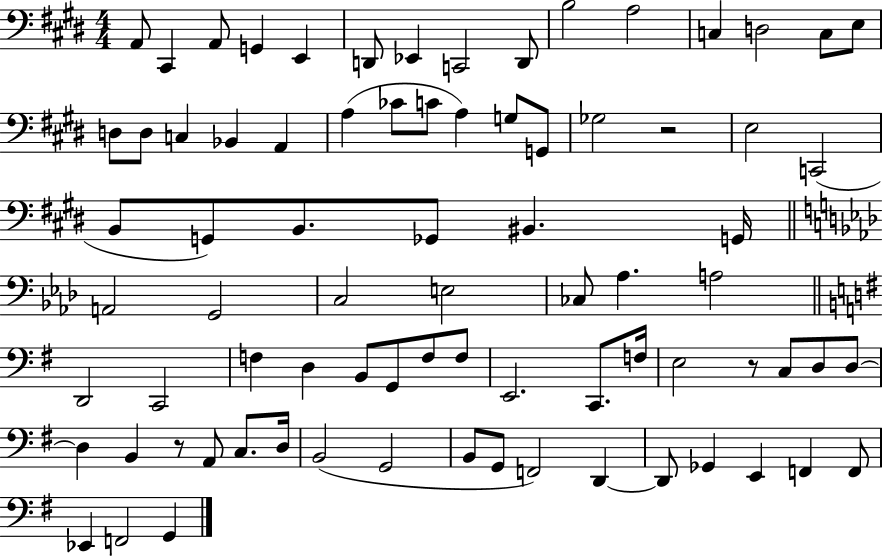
{
  \clef bass
  \numericTimeSignature
  \time 4/4
  \key e \major
  a,8 cis,4 a,8 g,4 e,4 | d,8 ees,4 c,2 d,8 | b2 a2 | c4 d2 c8 e8 | \break d8 d8 c4 bes,4 a,4 | a4( ces'8 c'8 a4) g8 g,8 | ges2 r2 | e2 c,2( | \break b,8 g,8) b,8. ges,8 bis,4. g,16 | \bar "||" \break \key f \minor a,2 g,2 | c2 e2 | ces8 aes4. a2 | \bar "||" \break \key e \minor d,2 c,2 | f4 d4 b,8 g,8 f8 f8 | e,2. c,8. f16 | e2 r8 c8 d8 d8~ | \break d4 b,4 r8 a,8 c8. d16 | b,2( g,2 | b,8 g,8 f,2) d,4~ | d,8 ges,4 e,4 f,4 f,8 | \break ees,4 f,2 g,4 | \bar "|."
}